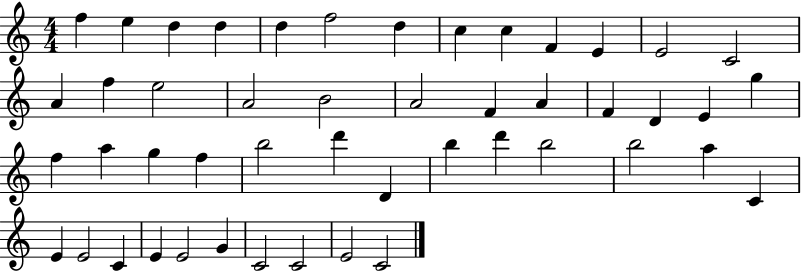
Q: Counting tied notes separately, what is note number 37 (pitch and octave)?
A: A5